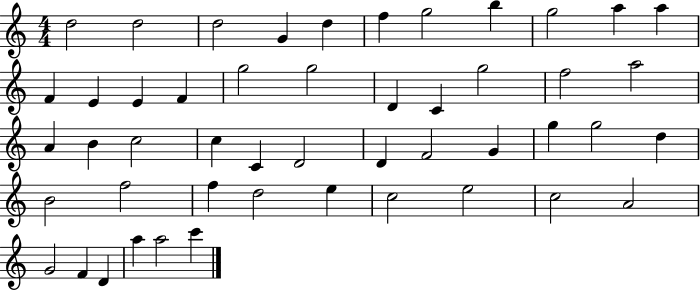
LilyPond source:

{
  \clef treble
  \numericTimeSignature
  \time 4/4
  \key c \major
  d''2 d''2 | d''2 g'4 d''4 | f''4 g''2 b''4 | g''2 a''4 a''4 | \break f'4 e'4 e'4 f'4 | g''2 g''2 | d'4 c'4 g''2 | f''2 a''2 | \break a'4 b'4 c''2 | c''4 c'4 d'2 | d'4 f'2 g'4 | g''4 g''2 d''4 | \break b'2 f''2 | f''4 d''2 e''4 | c''2 e''2 | c''2 a'2 | \break g'2 f'4 d'4 | a''4 a''2 c'''4 | \bar "|."
}